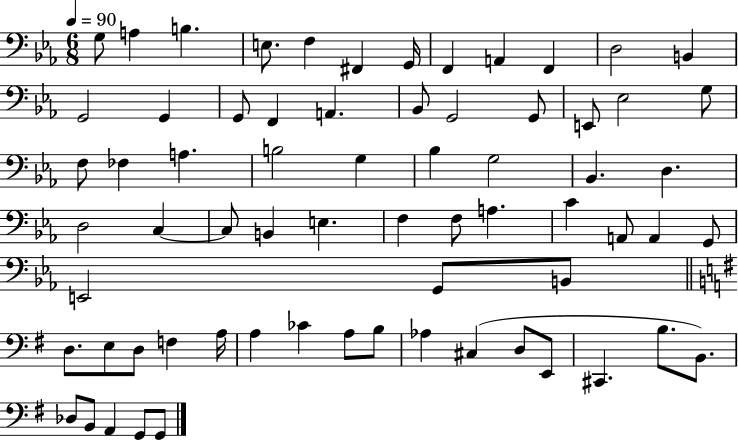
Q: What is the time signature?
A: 6/8